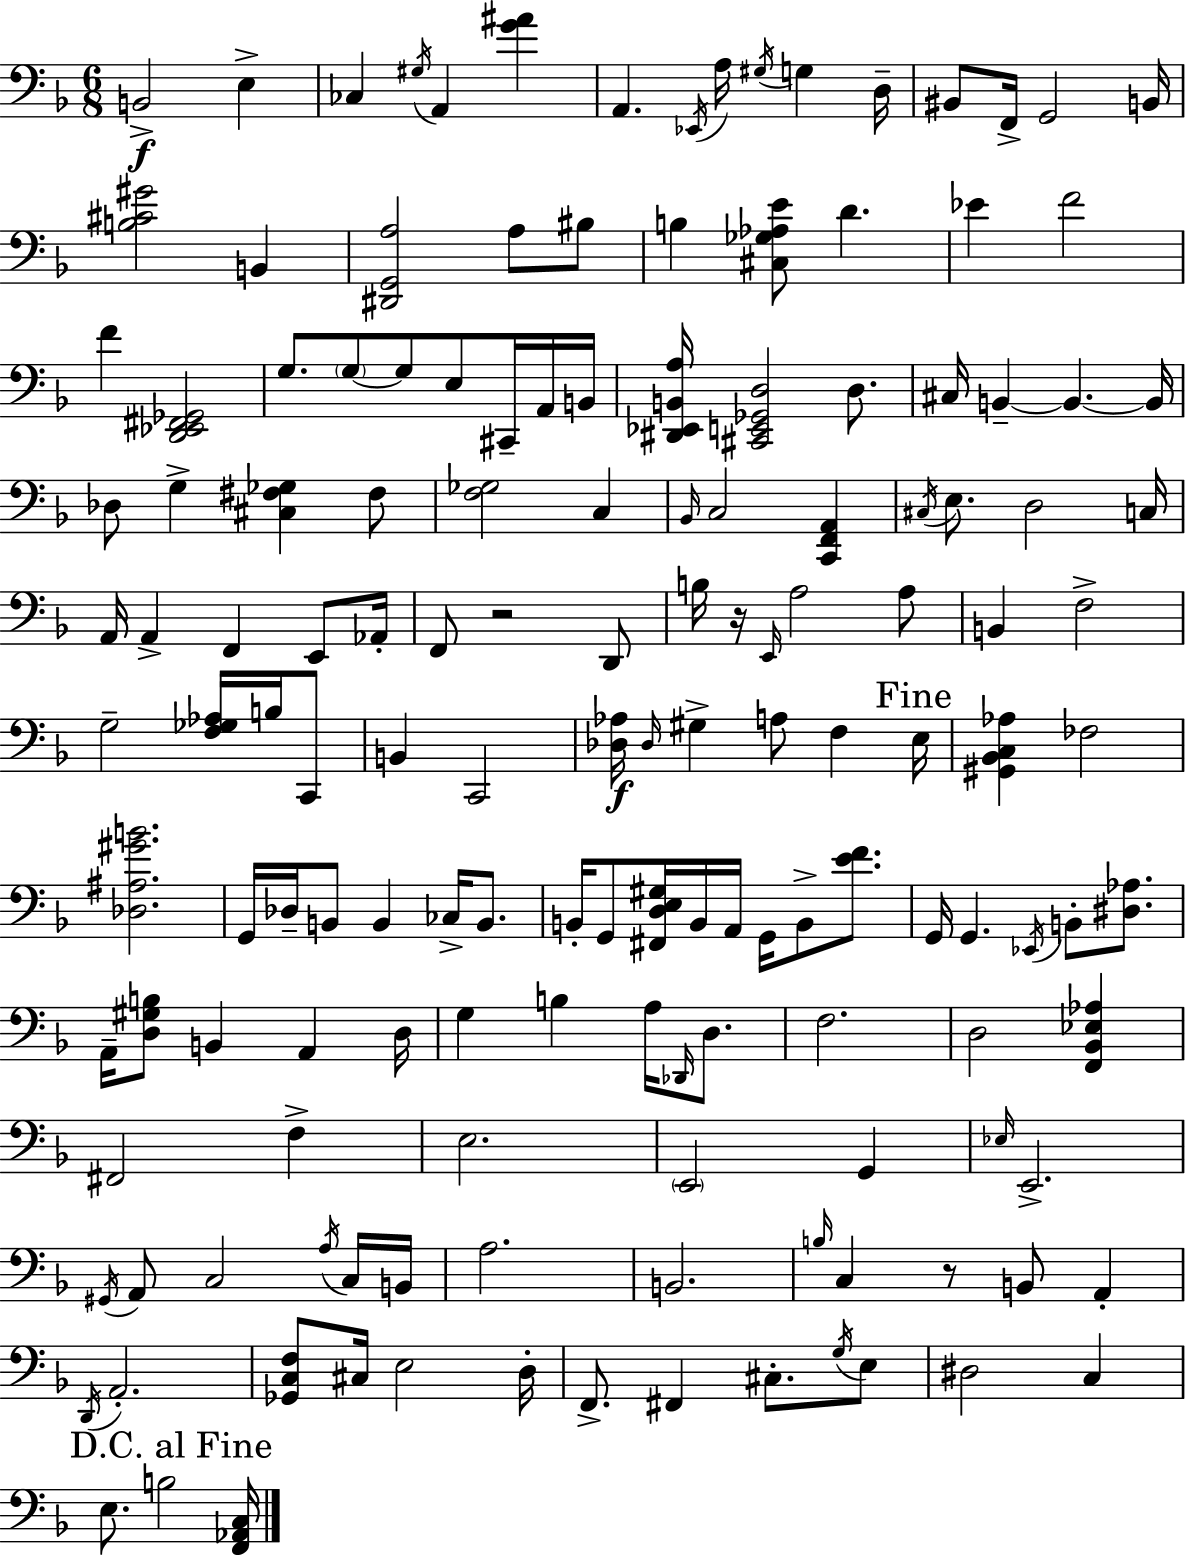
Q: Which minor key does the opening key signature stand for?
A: D minor